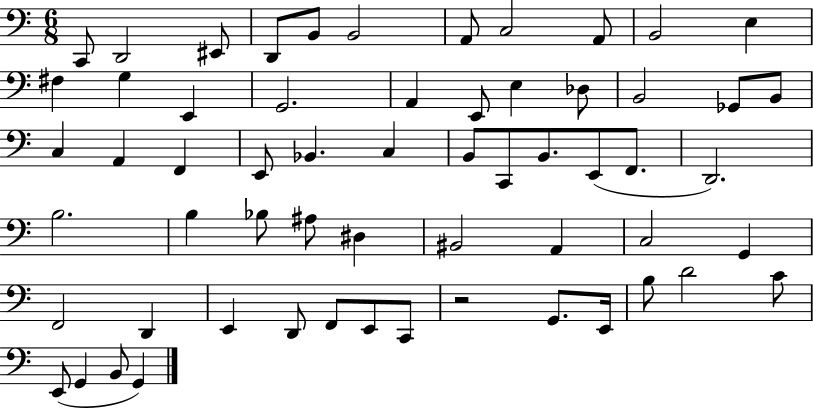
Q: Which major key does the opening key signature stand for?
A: C major